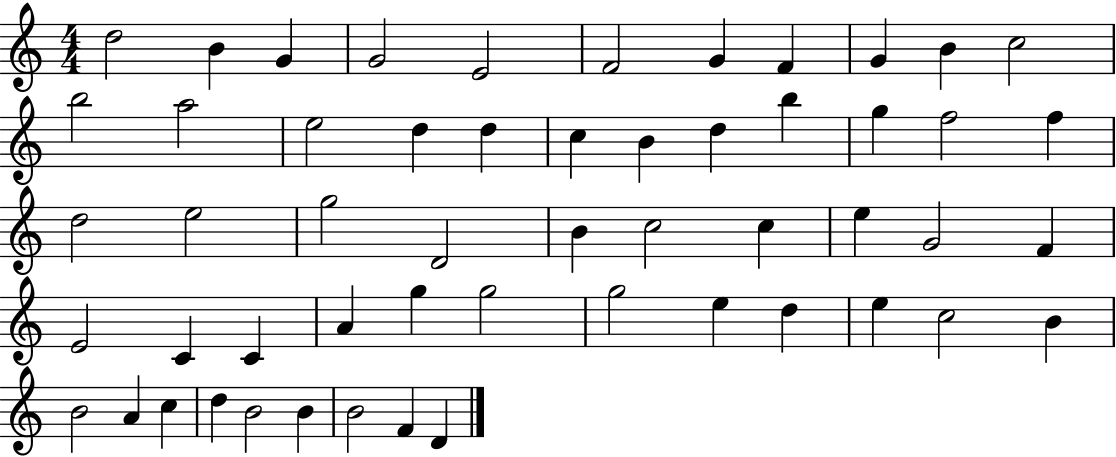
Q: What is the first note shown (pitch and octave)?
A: D5